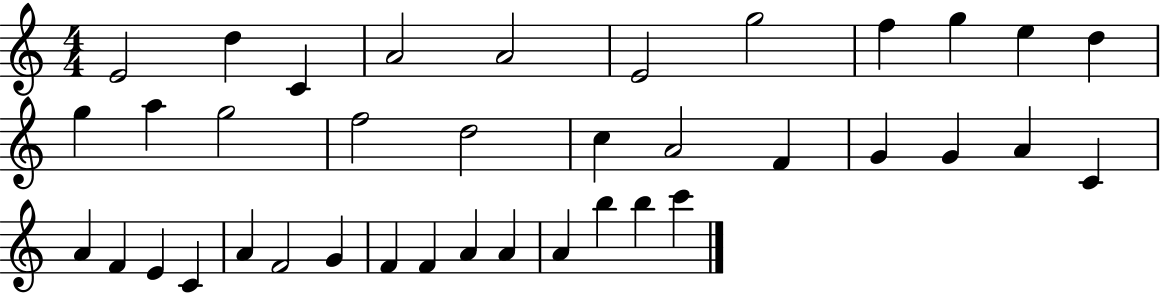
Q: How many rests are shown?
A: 0